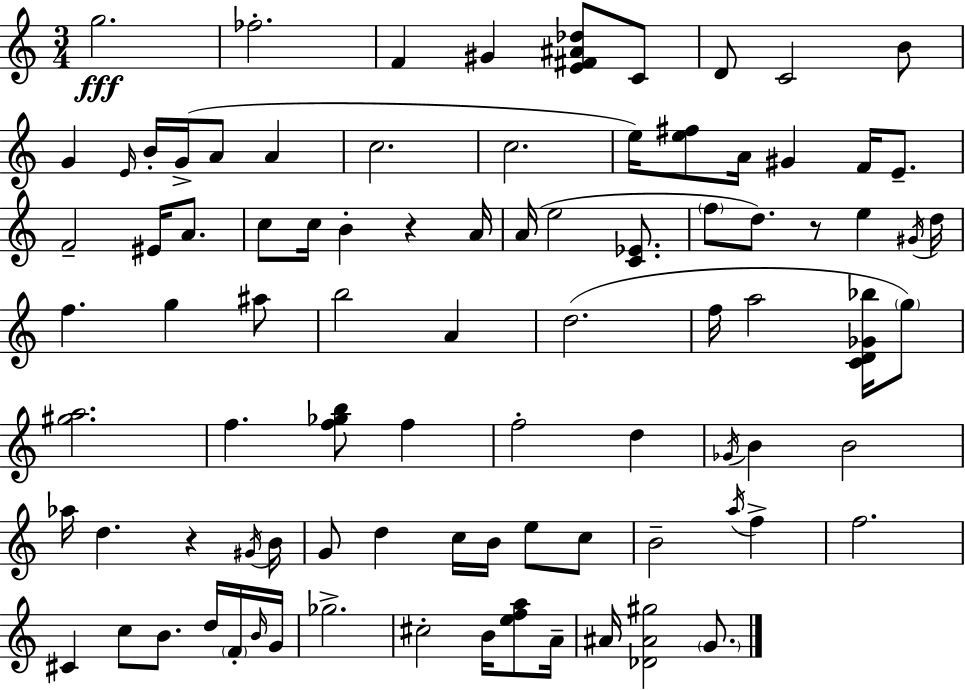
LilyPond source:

{
  \clef treble
  \numericTimeSignature
  \time 3/4
  \key a \minor
  g''2.\fff | fes''2.-. | f'4 gis'4 <e' fis' ais' des''>8 c'8 | d'8 c'2 b'8 | \break g'4 \grace { e'16 } b'16-. g'16->( a'8 a'4 | c''2. | c''2. | e''16) <e'' fis''>8 a'16 gis'4 f'16 e'8.-- | \break f'2-- eis'16 a'8. | c''8 c''16 b'4-. r4 a'16 | a'16( e''2 <c' ees'>8. | \parenthesize f''8 d''8.) r8 e''4 \acciaccatura { gis'16 } d''16 | \break f''4. g''4 ais''8 | b''2 a'4 | d''2.( | f''16 a''2 <c' d' ges' bes''>16 \parenthesize g''8) | \break <gis'' a''>2. | f''4. <f'' ges'' b''>8 f''4 | f''2-. d''4 | \acciaccatura { ges'16 } b'4 b'2 | \break aes''16 d''4. r4 \acciaccatura { gis'16 } b'16 | g'8 d''4 c''16 b'16 e''8 c''8 | b'2-- \acciaccatura { a''16 } f''4-> | f''2. | \break cis'4 c''8 b'8. d''16 \parenthesize f'16-. \grace { b'16 } g'16 | ges''2.-> | cis''2-. b'16 <e'' f'' a''>8 a'16-- | ais'16 <des' ais' gis''>2 \parenthesize g'8. | \break \bar "|."
}